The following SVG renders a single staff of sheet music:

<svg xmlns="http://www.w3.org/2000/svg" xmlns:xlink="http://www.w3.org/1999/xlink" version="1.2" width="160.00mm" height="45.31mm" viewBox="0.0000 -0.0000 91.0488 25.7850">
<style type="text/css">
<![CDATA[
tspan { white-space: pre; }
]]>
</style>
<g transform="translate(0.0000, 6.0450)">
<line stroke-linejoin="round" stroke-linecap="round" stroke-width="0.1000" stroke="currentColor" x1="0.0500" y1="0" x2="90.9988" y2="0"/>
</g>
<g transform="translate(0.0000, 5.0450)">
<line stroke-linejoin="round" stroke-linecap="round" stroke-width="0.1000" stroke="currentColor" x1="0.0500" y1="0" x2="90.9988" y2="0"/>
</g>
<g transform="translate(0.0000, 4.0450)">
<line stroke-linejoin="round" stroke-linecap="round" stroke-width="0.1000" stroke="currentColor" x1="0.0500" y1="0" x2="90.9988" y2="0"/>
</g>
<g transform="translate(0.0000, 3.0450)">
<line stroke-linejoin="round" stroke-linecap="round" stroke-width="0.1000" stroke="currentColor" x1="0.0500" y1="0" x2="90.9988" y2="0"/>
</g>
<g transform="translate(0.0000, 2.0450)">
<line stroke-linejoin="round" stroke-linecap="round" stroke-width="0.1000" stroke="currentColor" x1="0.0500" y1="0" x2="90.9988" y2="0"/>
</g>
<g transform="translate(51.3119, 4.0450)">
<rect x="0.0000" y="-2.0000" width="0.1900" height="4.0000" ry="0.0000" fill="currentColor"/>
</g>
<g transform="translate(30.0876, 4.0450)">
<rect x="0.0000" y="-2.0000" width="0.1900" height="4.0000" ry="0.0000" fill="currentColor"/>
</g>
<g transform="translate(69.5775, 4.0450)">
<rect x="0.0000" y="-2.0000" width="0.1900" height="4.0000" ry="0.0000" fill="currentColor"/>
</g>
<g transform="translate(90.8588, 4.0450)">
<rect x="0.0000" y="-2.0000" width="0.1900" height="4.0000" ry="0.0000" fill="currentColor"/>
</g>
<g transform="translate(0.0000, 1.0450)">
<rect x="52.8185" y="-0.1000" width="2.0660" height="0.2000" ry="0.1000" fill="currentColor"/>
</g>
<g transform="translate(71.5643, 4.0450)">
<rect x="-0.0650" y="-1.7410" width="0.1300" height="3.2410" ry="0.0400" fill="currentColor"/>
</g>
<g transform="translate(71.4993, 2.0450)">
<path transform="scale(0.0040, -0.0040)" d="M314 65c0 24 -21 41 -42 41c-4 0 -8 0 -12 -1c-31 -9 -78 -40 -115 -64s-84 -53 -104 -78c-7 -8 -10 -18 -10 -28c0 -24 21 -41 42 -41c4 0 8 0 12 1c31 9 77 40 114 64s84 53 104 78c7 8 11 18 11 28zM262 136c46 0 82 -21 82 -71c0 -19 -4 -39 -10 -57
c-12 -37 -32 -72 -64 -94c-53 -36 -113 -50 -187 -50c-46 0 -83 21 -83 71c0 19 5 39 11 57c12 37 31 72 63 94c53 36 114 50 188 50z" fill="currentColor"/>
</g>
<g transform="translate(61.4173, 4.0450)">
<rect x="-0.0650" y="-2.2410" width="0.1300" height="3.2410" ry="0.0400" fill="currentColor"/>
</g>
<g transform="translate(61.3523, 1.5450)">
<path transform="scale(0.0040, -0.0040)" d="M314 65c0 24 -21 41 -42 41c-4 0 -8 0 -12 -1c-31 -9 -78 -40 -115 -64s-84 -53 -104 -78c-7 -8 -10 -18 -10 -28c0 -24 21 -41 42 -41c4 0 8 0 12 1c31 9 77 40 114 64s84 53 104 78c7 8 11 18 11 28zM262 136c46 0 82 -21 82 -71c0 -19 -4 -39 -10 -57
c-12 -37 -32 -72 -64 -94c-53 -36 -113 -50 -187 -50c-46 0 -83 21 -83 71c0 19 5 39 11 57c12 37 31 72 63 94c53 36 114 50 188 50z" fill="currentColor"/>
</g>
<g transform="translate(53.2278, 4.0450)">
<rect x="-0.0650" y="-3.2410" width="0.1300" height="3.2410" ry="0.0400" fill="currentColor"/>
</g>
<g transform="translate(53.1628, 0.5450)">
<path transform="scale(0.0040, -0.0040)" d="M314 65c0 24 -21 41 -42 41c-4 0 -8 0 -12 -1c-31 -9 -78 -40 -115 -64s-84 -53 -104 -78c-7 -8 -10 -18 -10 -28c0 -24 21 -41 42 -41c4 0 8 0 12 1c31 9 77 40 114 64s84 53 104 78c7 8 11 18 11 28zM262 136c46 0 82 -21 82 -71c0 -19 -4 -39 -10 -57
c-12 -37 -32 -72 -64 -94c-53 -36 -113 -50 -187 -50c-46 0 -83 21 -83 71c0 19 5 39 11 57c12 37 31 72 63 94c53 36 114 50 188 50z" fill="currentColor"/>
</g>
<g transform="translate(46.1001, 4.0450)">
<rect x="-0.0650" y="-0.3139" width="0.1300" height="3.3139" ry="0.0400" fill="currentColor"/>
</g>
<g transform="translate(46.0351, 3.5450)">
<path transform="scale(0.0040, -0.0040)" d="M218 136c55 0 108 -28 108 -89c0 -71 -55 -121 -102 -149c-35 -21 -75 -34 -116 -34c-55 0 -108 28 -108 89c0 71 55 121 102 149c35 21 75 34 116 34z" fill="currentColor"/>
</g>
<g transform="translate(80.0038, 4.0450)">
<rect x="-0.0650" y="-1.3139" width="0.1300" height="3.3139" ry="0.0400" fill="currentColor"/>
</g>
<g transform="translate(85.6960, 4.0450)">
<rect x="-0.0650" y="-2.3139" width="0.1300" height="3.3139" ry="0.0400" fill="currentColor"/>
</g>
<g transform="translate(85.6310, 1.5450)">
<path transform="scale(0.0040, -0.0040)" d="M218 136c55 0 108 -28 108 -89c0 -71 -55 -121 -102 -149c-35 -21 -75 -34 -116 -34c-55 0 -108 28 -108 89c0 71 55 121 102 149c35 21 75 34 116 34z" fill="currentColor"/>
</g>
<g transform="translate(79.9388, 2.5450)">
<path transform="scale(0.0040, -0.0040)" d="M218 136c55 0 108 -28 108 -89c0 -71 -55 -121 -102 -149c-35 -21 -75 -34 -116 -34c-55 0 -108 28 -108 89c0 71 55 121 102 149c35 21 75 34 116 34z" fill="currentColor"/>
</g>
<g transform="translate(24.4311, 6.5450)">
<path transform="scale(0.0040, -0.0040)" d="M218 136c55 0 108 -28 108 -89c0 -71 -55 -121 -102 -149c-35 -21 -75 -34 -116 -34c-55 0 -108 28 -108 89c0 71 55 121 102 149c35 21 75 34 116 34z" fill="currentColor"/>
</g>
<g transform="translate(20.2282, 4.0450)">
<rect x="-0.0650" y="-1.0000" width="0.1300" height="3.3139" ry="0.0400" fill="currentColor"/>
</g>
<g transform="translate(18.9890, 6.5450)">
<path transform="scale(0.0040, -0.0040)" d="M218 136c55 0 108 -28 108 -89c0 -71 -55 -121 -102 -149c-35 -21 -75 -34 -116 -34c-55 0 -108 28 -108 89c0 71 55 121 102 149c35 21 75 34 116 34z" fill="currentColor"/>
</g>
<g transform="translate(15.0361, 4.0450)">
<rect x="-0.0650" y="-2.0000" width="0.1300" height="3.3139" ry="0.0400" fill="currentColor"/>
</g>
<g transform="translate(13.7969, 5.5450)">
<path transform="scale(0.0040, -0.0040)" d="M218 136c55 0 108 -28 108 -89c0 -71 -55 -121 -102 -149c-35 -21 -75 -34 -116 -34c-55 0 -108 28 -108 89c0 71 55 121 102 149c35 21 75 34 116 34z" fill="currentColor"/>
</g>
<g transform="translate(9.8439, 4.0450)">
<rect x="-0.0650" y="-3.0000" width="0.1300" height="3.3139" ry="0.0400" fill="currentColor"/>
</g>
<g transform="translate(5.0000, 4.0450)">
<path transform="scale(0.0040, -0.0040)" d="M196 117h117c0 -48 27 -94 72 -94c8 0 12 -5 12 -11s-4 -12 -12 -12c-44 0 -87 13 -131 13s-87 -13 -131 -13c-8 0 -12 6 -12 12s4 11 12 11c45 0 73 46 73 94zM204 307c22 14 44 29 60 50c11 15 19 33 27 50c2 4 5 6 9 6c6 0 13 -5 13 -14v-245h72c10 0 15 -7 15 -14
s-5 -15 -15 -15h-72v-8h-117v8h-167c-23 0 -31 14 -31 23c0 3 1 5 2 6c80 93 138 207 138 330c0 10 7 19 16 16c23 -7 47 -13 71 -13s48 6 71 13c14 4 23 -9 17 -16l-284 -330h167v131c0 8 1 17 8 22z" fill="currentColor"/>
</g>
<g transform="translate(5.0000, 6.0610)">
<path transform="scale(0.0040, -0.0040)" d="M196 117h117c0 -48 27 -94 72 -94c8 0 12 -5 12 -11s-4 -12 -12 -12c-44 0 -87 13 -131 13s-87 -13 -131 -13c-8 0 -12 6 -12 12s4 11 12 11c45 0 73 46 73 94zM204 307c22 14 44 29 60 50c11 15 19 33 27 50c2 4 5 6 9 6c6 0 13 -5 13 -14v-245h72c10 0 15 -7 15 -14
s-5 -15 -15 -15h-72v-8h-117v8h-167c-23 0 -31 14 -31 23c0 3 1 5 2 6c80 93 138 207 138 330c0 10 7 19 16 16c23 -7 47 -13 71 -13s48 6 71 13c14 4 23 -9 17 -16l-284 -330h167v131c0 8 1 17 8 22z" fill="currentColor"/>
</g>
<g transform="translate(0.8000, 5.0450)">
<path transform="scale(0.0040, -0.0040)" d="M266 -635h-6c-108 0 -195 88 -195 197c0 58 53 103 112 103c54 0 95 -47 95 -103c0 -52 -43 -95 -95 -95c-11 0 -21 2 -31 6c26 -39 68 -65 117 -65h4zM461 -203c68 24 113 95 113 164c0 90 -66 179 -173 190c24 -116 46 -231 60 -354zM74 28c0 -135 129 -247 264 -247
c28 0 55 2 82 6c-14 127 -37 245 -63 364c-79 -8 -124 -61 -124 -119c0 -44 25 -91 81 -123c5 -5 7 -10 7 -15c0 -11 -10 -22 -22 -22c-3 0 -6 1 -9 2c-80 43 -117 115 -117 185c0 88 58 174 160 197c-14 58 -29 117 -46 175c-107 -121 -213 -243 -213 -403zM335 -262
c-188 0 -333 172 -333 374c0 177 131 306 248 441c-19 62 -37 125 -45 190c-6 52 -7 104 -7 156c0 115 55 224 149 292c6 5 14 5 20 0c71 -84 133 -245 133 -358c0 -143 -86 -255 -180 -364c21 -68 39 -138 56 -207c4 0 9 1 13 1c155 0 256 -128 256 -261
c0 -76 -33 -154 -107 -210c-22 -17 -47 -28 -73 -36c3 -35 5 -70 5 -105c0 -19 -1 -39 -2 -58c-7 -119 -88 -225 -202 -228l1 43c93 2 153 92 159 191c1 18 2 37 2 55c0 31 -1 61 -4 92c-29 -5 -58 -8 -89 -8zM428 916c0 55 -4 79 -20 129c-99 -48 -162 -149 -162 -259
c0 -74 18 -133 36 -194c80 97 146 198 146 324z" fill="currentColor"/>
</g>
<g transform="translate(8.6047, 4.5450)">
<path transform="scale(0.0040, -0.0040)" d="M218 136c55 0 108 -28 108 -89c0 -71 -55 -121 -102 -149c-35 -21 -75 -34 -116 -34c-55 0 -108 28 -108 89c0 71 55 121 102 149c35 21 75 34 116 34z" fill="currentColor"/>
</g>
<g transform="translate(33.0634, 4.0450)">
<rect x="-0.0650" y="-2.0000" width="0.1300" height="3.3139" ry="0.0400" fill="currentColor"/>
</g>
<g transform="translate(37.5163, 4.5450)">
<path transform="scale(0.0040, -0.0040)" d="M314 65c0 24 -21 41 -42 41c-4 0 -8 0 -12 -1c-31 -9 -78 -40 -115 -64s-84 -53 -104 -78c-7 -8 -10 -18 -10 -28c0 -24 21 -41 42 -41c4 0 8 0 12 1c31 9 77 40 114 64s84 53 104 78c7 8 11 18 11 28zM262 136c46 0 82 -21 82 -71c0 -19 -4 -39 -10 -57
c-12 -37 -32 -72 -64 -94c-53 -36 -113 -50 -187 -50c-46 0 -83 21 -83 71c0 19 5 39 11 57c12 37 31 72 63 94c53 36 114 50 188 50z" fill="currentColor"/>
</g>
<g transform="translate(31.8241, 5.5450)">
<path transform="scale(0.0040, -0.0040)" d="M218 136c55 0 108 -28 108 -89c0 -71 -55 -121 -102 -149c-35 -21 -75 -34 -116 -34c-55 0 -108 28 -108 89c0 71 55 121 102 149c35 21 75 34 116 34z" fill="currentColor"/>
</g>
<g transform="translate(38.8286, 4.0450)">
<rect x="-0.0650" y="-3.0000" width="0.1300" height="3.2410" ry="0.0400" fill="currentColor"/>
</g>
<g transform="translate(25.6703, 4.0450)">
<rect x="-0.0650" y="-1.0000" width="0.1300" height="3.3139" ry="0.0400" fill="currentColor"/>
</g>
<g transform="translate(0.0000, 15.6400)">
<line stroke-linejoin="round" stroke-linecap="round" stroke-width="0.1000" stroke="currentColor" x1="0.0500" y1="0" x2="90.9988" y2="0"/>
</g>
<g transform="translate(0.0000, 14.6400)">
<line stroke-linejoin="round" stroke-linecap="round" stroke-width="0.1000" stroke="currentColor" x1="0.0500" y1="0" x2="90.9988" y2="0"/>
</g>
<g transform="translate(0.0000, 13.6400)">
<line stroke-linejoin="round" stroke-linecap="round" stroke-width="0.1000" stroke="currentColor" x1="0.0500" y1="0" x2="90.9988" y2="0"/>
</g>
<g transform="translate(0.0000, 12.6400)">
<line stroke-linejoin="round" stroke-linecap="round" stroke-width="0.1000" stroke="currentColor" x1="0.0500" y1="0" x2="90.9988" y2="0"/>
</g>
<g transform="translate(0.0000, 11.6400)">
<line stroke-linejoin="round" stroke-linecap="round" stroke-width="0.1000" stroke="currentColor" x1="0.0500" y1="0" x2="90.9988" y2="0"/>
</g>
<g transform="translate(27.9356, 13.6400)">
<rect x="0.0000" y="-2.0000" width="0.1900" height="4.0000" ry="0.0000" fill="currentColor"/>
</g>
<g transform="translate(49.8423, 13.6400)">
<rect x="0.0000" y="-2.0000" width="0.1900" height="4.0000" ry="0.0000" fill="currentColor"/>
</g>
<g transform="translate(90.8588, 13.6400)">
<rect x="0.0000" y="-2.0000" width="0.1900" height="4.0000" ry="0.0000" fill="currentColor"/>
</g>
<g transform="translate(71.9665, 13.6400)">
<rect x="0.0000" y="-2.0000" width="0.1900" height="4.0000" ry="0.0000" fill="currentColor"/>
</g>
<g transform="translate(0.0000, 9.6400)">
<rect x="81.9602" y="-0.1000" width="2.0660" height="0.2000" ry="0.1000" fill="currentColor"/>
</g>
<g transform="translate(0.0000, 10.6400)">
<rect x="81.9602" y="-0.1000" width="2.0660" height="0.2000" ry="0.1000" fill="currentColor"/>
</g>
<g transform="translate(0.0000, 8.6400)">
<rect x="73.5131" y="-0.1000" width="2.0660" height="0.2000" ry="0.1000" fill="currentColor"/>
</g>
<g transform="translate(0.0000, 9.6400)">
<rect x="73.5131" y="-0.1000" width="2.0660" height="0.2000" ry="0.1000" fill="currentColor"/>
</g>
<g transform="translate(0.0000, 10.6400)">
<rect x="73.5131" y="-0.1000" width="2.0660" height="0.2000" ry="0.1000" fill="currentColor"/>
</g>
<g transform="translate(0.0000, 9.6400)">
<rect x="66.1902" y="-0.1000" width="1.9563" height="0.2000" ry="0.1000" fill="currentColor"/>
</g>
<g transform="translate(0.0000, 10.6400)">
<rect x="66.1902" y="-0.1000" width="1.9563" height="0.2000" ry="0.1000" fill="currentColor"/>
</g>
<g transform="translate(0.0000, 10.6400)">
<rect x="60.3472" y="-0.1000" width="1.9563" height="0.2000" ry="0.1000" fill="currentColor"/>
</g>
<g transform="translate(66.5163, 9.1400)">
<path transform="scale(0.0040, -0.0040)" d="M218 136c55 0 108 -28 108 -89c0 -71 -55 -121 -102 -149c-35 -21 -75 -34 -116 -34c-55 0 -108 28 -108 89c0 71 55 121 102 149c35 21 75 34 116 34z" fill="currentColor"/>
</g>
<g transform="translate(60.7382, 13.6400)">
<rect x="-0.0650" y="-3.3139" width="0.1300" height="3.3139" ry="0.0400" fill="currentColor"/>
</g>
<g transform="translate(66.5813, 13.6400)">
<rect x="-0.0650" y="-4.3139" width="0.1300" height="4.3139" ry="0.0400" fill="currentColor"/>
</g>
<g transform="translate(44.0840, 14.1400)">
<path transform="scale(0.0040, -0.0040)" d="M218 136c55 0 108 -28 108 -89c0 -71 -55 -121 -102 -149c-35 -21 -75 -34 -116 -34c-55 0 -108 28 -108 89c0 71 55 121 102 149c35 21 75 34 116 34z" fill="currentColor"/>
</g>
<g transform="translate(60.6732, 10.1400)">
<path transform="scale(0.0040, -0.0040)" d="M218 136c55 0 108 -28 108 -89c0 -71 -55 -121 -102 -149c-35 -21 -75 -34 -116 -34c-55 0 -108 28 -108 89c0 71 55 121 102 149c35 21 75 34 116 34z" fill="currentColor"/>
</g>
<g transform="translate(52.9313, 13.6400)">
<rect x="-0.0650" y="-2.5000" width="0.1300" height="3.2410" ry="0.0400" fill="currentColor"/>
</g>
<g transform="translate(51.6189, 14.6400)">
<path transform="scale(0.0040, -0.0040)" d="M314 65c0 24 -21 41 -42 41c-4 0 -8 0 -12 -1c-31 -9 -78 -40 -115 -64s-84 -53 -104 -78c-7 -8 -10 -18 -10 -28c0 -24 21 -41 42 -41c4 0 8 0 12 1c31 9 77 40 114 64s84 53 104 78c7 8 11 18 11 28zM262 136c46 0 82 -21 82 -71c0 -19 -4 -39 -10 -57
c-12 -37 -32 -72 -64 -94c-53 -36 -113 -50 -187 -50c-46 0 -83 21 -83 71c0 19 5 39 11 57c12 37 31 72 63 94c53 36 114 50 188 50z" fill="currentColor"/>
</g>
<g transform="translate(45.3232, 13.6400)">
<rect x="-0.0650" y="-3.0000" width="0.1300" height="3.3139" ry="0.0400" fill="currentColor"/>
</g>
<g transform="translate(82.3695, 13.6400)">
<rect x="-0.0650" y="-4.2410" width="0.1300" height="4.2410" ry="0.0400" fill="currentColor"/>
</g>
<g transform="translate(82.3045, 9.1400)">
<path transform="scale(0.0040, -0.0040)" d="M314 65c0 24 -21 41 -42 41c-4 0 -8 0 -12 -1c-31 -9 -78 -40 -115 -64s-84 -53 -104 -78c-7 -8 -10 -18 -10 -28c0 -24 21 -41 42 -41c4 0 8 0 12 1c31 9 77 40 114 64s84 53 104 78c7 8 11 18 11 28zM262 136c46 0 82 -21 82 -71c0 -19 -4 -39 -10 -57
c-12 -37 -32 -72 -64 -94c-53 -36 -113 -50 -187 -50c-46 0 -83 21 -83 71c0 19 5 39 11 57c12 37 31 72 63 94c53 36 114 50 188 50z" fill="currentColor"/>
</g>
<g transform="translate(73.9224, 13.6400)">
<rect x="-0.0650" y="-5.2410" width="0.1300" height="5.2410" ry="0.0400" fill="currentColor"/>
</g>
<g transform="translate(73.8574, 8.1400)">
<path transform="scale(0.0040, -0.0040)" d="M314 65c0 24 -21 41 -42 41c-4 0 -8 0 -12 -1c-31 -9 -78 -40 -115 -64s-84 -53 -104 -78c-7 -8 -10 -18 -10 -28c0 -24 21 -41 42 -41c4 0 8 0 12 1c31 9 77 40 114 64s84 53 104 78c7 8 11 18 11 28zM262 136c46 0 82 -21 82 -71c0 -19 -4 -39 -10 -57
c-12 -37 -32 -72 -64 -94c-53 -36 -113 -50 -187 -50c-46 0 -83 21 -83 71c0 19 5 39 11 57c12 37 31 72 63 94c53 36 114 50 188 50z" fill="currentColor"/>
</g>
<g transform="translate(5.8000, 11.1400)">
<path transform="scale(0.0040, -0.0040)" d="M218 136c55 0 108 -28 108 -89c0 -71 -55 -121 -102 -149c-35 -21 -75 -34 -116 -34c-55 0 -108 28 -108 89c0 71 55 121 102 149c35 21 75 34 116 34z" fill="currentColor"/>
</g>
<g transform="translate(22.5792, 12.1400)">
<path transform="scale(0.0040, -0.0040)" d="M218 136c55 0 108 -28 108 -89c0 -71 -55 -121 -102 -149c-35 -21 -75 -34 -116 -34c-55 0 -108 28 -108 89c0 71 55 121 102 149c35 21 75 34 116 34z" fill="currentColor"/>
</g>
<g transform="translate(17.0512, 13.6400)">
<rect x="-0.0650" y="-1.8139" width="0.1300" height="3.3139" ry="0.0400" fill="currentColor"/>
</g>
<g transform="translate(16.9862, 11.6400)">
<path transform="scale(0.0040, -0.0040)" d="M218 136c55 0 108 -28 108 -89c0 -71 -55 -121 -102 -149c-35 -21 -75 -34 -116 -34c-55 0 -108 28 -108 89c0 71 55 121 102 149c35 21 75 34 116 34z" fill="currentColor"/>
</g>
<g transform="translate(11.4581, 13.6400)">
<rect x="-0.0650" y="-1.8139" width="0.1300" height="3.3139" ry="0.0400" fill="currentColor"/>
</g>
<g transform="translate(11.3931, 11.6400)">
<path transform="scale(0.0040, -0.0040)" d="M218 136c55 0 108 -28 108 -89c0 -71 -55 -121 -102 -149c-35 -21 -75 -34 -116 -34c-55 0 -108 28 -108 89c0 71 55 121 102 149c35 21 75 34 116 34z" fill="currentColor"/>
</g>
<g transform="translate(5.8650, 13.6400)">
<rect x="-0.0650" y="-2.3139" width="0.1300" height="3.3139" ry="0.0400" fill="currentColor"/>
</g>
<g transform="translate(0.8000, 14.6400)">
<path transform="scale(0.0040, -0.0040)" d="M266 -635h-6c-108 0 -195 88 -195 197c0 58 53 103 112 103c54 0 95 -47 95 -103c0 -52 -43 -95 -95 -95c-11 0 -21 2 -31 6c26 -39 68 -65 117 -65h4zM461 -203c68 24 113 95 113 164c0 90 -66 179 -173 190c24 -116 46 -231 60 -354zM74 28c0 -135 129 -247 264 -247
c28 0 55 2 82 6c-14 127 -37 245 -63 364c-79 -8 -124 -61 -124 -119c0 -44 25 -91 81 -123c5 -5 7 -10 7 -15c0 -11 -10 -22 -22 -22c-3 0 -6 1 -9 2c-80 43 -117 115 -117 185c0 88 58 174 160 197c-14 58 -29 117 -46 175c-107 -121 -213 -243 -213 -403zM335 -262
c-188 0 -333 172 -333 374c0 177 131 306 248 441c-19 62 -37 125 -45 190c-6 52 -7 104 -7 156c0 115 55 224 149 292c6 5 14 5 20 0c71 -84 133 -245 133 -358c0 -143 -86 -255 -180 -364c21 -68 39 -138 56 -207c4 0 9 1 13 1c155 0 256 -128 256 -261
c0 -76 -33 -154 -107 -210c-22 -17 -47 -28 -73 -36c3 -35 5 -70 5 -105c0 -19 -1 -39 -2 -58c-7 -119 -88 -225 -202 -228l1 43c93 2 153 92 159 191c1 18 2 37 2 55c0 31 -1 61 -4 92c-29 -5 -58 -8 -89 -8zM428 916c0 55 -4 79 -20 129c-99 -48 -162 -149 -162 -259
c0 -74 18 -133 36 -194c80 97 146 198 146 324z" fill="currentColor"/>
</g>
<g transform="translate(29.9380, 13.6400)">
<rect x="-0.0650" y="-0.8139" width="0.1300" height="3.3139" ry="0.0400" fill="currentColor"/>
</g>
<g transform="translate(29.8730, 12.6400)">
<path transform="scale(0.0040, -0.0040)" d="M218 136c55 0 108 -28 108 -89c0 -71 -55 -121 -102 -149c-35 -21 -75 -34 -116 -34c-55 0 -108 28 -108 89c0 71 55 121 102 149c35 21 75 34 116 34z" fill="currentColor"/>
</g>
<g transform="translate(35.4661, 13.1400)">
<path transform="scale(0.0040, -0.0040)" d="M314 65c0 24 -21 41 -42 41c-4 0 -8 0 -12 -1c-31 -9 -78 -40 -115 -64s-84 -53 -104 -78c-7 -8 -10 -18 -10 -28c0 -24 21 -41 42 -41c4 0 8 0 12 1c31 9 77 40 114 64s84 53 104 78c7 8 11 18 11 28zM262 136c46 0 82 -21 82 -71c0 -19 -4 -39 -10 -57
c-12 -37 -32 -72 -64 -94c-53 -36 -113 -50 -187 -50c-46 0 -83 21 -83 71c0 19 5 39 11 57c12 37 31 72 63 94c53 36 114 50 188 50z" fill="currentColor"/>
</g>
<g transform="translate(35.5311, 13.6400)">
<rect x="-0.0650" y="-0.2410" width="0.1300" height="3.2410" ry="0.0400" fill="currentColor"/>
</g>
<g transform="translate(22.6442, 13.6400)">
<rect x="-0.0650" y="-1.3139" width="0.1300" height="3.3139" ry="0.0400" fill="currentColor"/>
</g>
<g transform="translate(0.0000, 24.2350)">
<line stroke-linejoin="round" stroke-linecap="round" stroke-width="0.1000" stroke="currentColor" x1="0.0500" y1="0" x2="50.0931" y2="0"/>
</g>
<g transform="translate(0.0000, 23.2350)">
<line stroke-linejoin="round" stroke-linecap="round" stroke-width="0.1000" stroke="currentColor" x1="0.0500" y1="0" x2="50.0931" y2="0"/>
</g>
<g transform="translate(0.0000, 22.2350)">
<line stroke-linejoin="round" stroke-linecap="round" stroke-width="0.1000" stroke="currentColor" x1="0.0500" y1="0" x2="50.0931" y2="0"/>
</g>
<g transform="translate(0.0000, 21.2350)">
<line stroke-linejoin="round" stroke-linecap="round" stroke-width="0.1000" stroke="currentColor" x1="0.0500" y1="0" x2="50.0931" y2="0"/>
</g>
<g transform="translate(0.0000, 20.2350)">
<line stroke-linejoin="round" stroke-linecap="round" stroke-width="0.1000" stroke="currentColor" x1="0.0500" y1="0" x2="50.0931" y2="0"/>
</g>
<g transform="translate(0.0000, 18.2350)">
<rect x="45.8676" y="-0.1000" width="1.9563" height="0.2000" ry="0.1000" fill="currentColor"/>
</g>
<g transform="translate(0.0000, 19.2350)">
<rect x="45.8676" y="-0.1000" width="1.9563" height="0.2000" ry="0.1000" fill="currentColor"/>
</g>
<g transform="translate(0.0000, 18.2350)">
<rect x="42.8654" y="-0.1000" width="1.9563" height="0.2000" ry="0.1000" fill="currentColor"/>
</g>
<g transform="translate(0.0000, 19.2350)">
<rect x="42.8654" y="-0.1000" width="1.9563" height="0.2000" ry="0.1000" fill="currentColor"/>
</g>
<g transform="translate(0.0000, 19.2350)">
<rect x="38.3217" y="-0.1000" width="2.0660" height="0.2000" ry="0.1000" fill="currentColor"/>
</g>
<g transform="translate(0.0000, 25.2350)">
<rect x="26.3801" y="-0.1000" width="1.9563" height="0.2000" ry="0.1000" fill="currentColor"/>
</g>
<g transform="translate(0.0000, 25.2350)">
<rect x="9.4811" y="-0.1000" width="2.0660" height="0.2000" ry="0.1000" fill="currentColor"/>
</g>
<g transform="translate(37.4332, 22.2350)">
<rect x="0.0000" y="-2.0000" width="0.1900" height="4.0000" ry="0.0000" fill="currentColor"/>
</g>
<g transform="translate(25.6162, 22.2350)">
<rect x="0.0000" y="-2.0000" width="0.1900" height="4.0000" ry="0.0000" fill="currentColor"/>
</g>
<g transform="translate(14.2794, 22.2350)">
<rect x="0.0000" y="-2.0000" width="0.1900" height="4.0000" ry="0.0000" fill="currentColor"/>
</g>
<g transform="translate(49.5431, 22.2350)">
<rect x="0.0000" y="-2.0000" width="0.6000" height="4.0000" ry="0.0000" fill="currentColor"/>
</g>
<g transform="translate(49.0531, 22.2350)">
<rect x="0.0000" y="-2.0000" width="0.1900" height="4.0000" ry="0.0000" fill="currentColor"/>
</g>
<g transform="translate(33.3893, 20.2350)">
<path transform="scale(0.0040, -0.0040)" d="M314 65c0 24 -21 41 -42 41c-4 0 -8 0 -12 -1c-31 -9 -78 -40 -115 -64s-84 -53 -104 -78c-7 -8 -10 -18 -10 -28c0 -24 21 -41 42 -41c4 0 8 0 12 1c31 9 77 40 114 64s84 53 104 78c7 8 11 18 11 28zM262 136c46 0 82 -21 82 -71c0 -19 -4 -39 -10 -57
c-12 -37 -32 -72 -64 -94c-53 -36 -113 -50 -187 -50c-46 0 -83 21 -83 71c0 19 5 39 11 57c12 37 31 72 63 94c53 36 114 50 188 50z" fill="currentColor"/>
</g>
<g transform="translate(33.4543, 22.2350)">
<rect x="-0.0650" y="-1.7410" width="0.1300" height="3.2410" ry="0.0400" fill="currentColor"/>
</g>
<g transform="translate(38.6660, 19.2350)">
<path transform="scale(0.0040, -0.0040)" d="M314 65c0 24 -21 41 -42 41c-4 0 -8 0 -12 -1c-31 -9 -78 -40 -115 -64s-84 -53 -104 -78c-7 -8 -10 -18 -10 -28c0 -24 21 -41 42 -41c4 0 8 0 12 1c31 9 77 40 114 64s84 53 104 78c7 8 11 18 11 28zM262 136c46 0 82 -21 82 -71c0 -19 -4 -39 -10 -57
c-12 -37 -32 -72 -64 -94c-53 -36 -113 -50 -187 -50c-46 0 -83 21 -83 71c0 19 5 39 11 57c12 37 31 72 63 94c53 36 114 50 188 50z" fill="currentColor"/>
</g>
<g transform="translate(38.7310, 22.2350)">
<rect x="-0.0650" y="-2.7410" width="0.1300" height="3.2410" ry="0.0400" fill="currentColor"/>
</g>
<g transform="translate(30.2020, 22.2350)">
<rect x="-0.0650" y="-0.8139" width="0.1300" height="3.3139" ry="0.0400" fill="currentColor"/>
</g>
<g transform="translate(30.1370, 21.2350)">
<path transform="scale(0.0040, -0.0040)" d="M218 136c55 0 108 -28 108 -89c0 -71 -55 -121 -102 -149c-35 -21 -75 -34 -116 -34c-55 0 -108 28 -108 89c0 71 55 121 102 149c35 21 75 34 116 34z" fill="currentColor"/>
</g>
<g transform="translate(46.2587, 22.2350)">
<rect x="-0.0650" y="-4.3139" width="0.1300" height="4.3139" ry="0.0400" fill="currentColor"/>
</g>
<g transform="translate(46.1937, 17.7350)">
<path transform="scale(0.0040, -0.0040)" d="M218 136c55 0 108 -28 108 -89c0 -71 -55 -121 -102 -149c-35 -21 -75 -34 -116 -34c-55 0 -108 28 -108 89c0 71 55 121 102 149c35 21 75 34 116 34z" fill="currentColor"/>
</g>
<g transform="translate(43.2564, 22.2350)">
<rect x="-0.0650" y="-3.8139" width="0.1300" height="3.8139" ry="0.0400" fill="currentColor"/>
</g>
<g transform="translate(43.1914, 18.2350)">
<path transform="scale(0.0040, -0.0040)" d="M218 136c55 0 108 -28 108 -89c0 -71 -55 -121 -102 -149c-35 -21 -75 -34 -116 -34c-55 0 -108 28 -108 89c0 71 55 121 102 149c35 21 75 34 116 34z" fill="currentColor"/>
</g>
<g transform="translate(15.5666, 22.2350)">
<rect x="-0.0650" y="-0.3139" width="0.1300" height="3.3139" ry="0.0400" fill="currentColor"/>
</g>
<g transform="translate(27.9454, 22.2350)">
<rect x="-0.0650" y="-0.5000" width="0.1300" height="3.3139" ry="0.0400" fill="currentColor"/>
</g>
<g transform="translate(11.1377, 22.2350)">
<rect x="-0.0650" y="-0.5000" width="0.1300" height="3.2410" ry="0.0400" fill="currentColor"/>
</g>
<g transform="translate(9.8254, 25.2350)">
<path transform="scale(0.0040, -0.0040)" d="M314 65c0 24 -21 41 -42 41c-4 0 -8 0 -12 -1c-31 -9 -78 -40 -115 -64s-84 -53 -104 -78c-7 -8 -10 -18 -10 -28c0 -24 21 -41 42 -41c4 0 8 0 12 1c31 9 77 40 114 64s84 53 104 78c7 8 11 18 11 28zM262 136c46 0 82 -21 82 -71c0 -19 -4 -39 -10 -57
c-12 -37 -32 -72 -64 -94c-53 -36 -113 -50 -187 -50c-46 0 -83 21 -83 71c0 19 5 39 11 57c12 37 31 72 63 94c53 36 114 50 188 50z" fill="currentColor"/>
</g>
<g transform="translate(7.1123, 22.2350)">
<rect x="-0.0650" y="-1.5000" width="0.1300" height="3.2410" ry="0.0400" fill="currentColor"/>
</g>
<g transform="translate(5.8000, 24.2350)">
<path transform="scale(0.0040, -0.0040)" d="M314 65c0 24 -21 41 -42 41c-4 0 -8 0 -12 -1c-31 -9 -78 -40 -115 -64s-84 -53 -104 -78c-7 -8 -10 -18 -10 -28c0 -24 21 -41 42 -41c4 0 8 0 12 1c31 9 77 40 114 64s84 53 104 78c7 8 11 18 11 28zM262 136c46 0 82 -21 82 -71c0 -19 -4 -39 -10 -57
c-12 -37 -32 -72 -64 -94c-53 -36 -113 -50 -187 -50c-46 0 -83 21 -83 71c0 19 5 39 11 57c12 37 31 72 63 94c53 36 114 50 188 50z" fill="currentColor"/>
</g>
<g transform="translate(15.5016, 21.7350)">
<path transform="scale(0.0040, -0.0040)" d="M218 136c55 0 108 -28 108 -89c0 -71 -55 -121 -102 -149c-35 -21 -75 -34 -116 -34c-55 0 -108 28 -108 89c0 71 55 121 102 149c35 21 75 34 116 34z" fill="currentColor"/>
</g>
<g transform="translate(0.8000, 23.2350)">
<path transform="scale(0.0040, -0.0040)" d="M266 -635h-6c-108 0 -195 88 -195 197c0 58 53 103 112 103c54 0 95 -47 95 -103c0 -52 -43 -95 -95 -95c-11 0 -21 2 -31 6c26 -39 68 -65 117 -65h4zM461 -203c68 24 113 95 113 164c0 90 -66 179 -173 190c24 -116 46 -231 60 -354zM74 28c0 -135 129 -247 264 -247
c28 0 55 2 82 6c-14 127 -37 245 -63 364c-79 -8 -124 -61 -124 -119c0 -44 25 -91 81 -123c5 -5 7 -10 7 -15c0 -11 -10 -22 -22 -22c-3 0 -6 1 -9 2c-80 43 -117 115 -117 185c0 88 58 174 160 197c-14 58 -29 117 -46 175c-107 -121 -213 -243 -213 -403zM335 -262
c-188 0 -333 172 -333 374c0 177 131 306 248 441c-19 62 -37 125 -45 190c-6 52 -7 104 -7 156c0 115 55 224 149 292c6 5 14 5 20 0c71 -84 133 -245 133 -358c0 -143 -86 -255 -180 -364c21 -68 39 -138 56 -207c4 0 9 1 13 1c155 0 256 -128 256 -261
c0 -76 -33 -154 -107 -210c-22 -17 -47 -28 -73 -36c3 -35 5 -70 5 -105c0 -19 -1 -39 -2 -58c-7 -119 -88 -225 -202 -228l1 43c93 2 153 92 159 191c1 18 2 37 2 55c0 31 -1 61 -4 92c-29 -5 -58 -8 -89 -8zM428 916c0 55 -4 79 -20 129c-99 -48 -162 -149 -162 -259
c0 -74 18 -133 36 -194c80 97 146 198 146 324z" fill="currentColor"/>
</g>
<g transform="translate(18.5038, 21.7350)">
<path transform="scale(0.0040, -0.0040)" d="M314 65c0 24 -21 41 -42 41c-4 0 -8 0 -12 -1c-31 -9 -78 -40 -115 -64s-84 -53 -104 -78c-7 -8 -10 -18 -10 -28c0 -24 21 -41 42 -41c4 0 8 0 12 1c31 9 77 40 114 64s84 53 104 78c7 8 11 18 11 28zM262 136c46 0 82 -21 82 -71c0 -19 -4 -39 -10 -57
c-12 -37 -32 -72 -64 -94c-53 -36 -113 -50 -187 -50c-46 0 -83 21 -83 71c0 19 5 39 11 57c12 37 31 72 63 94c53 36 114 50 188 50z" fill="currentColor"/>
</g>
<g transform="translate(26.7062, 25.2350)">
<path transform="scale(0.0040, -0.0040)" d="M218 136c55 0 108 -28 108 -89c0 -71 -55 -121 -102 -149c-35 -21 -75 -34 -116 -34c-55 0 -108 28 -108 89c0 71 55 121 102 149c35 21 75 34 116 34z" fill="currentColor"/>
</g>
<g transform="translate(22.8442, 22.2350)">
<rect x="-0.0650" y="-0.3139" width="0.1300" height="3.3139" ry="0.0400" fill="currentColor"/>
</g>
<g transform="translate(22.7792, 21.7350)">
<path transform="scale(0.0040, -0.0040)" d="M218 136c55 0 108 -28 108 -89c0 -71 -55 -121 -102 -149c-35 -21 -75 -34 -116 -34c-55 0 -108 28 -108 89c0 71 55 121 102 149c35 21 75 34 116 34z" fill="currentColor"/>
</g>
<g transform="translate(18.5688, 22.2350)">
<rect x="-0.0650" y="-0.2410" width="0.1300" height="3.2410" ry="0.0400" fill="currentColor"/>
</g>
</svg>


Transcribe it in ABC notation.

X:1
T:
M:4/4
L:1/8
K:C
A2 F2 D2 D2 | F2 A4 c2 | b4 g4 | f4 e2 g2 |
g2 f2 f2 e2 | d2 c4 A2 | G4 b2 d'2 | f'4 d'4 |
E4 C4 | c2 c4 c2 | C2 d2 f4 | a4 c'2 d'2 |]